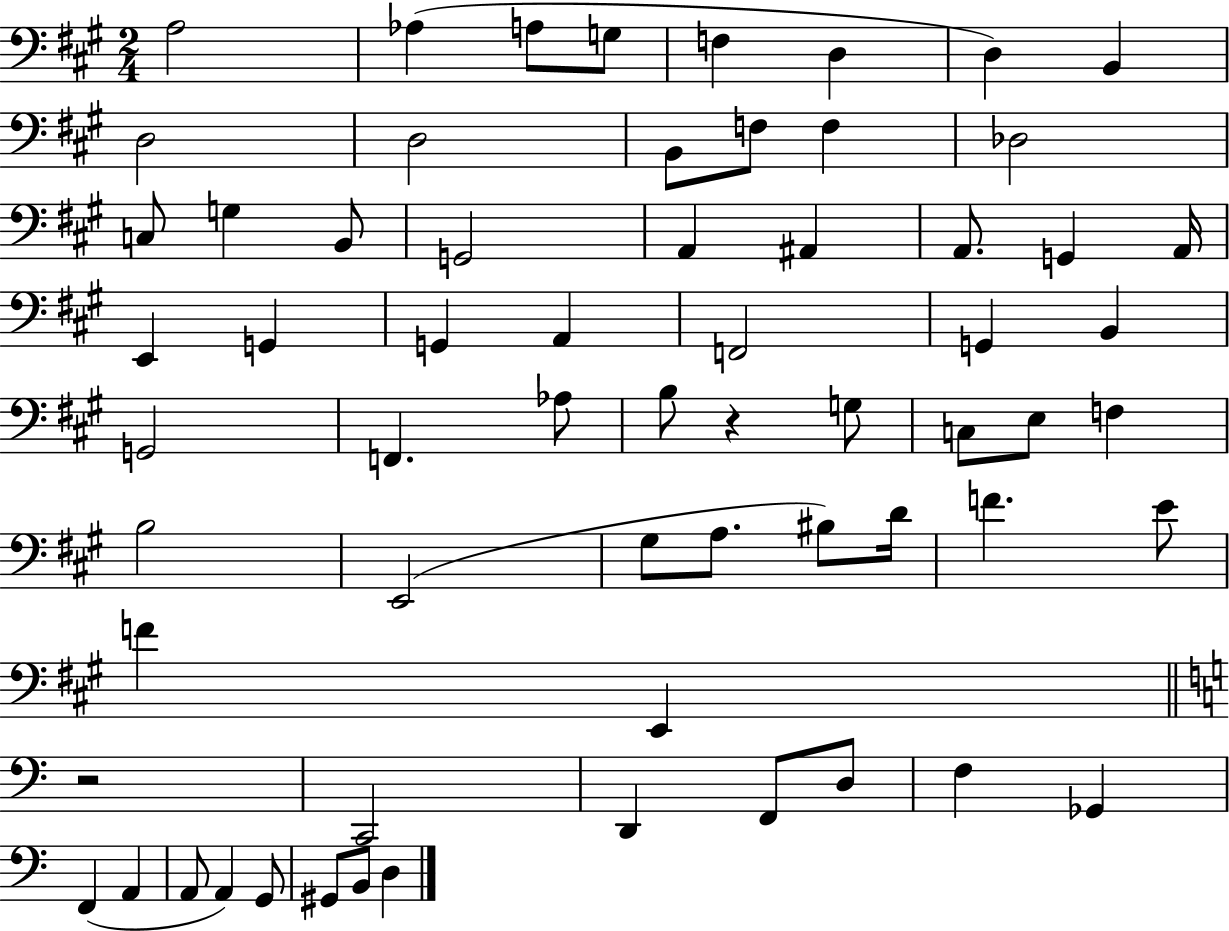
A3/h Ab3/q A3/e G3/e F3/q D3/q D3/q B2/q D3/h D3/h B2/e F3/e F3/q Db3/h C3/e G3/q B2/e G2/h A2/q A#2/q A2/e. G2/q A2/s E2/q G2/q G2/q A2/q F2/h G2/q B2/q G2/h F2/q. Ab3/e B3/e R/q G3/e C3/e E3/e F3/q B3/h E2/h G#3/e A3/e. B#3/e D4/s F4/q. E4/e F4/q E2/q R/h C2/h D2/q F2/e D3/e F3/q Gb2/q F2/q A2/q A2/e A2/q G2/e G#2/e B2/e D3/q